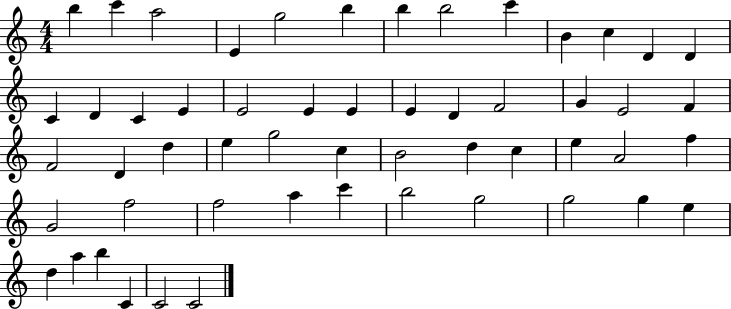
{
  \clef treble
  \numericTimeSignature
  \time 4/4
  \key c \major
  b''4 c'''4 a''2 | e'4 g''2 b''4 | b''4 b''2 c'''4 | b'4 c''4 d'4 d'4 | \break c'4 d'4 c'4 e'4 | e'2 e'4 e'4 | e'4 d'4 f'2 | g'4 e'2 f'4 | \break f'2 d'4 d''4 | e''4 g''2 c''4 | b'2 d''4 c''4 | e''4 a'2 f''4 | \break g'2 f''2 | f''2 a''4 c'''4 | b''2 g''2 | g''2 g''4 e''4 | \break d''4 a''4 b''4 c'4 | c'2 c'2 | \bar "|."
}